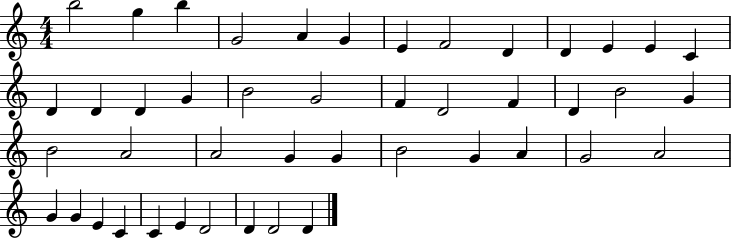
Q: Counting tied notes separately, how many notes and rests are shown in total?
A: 45